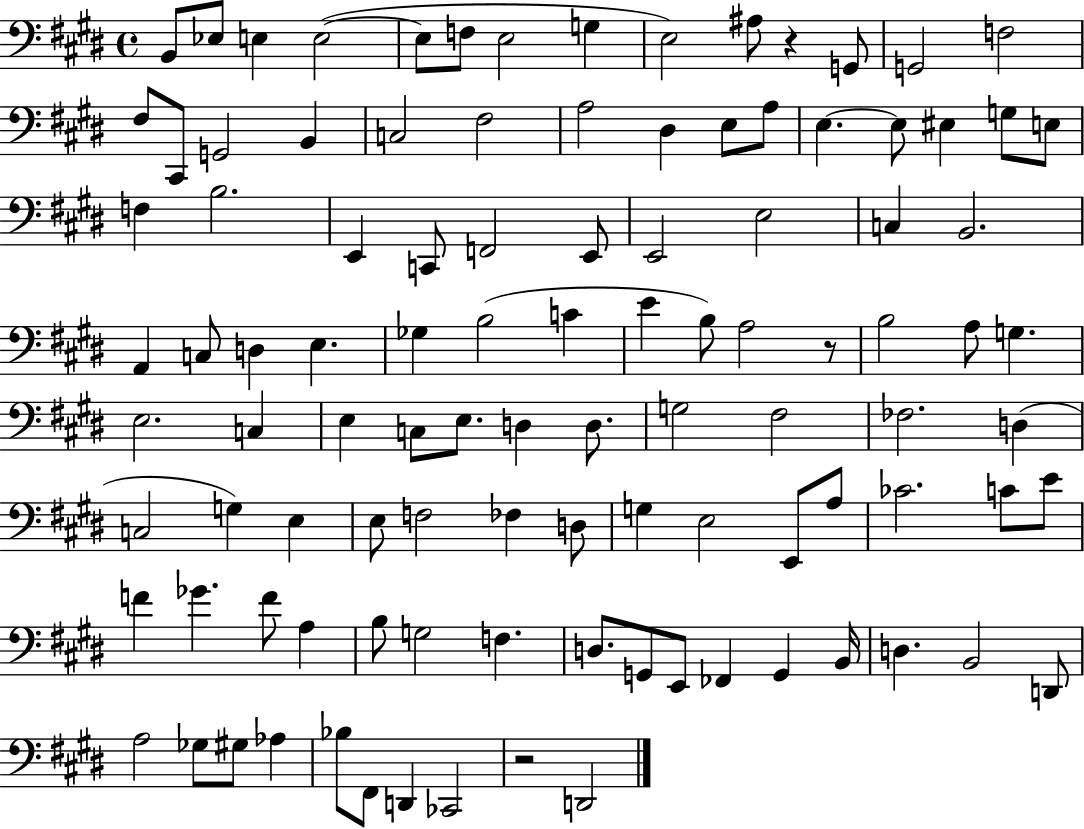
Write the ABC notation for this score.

X:1
T:
M:C
L:1/8
K:E clef=bass
B,, _E, =E,2 (=E,4- | E, =F, E,4 =G,2 | E,4) ^A, z2 =G,, | =G,,4 =F,4 |
F, C,, =G,,4 B,,2 | =C,4 F,4 | A,4 D,2 E, A, | E,3- E, ^E,2 =G, =E, |
=F,2 B,6 | E,,2 =C,, =F,,4 E,, | E,,4 E,4 | =C,2 B,,6 |
A,,2 =C, =D,2 E,3 | _G,2 (B,4 =C2 | E2 B,) A,4 z | B,4 A, =G,3 |
E,6 =C,2 | E,2 =C, E,3/2 =D,2 =D,3/2 | =G,4 F,4 | _F,6 (=D,2 |
=C,4 =G,2) E,2 | E, =F,4 _F,2 =D, | =G,2 E,4 E,, A, | _C6 =C E |
=F2 _G3 =F A,2 | B, =G,4 =F,3 | =D,3/2 =G,, E,, _F,,2 =G,,2 B,,/2 | =D,3 B,,4 =D,, |
A,4 _G, ^G, _A,2 | _B, F,, =D,,2 _C,,4 | z4 =D,,4 |]